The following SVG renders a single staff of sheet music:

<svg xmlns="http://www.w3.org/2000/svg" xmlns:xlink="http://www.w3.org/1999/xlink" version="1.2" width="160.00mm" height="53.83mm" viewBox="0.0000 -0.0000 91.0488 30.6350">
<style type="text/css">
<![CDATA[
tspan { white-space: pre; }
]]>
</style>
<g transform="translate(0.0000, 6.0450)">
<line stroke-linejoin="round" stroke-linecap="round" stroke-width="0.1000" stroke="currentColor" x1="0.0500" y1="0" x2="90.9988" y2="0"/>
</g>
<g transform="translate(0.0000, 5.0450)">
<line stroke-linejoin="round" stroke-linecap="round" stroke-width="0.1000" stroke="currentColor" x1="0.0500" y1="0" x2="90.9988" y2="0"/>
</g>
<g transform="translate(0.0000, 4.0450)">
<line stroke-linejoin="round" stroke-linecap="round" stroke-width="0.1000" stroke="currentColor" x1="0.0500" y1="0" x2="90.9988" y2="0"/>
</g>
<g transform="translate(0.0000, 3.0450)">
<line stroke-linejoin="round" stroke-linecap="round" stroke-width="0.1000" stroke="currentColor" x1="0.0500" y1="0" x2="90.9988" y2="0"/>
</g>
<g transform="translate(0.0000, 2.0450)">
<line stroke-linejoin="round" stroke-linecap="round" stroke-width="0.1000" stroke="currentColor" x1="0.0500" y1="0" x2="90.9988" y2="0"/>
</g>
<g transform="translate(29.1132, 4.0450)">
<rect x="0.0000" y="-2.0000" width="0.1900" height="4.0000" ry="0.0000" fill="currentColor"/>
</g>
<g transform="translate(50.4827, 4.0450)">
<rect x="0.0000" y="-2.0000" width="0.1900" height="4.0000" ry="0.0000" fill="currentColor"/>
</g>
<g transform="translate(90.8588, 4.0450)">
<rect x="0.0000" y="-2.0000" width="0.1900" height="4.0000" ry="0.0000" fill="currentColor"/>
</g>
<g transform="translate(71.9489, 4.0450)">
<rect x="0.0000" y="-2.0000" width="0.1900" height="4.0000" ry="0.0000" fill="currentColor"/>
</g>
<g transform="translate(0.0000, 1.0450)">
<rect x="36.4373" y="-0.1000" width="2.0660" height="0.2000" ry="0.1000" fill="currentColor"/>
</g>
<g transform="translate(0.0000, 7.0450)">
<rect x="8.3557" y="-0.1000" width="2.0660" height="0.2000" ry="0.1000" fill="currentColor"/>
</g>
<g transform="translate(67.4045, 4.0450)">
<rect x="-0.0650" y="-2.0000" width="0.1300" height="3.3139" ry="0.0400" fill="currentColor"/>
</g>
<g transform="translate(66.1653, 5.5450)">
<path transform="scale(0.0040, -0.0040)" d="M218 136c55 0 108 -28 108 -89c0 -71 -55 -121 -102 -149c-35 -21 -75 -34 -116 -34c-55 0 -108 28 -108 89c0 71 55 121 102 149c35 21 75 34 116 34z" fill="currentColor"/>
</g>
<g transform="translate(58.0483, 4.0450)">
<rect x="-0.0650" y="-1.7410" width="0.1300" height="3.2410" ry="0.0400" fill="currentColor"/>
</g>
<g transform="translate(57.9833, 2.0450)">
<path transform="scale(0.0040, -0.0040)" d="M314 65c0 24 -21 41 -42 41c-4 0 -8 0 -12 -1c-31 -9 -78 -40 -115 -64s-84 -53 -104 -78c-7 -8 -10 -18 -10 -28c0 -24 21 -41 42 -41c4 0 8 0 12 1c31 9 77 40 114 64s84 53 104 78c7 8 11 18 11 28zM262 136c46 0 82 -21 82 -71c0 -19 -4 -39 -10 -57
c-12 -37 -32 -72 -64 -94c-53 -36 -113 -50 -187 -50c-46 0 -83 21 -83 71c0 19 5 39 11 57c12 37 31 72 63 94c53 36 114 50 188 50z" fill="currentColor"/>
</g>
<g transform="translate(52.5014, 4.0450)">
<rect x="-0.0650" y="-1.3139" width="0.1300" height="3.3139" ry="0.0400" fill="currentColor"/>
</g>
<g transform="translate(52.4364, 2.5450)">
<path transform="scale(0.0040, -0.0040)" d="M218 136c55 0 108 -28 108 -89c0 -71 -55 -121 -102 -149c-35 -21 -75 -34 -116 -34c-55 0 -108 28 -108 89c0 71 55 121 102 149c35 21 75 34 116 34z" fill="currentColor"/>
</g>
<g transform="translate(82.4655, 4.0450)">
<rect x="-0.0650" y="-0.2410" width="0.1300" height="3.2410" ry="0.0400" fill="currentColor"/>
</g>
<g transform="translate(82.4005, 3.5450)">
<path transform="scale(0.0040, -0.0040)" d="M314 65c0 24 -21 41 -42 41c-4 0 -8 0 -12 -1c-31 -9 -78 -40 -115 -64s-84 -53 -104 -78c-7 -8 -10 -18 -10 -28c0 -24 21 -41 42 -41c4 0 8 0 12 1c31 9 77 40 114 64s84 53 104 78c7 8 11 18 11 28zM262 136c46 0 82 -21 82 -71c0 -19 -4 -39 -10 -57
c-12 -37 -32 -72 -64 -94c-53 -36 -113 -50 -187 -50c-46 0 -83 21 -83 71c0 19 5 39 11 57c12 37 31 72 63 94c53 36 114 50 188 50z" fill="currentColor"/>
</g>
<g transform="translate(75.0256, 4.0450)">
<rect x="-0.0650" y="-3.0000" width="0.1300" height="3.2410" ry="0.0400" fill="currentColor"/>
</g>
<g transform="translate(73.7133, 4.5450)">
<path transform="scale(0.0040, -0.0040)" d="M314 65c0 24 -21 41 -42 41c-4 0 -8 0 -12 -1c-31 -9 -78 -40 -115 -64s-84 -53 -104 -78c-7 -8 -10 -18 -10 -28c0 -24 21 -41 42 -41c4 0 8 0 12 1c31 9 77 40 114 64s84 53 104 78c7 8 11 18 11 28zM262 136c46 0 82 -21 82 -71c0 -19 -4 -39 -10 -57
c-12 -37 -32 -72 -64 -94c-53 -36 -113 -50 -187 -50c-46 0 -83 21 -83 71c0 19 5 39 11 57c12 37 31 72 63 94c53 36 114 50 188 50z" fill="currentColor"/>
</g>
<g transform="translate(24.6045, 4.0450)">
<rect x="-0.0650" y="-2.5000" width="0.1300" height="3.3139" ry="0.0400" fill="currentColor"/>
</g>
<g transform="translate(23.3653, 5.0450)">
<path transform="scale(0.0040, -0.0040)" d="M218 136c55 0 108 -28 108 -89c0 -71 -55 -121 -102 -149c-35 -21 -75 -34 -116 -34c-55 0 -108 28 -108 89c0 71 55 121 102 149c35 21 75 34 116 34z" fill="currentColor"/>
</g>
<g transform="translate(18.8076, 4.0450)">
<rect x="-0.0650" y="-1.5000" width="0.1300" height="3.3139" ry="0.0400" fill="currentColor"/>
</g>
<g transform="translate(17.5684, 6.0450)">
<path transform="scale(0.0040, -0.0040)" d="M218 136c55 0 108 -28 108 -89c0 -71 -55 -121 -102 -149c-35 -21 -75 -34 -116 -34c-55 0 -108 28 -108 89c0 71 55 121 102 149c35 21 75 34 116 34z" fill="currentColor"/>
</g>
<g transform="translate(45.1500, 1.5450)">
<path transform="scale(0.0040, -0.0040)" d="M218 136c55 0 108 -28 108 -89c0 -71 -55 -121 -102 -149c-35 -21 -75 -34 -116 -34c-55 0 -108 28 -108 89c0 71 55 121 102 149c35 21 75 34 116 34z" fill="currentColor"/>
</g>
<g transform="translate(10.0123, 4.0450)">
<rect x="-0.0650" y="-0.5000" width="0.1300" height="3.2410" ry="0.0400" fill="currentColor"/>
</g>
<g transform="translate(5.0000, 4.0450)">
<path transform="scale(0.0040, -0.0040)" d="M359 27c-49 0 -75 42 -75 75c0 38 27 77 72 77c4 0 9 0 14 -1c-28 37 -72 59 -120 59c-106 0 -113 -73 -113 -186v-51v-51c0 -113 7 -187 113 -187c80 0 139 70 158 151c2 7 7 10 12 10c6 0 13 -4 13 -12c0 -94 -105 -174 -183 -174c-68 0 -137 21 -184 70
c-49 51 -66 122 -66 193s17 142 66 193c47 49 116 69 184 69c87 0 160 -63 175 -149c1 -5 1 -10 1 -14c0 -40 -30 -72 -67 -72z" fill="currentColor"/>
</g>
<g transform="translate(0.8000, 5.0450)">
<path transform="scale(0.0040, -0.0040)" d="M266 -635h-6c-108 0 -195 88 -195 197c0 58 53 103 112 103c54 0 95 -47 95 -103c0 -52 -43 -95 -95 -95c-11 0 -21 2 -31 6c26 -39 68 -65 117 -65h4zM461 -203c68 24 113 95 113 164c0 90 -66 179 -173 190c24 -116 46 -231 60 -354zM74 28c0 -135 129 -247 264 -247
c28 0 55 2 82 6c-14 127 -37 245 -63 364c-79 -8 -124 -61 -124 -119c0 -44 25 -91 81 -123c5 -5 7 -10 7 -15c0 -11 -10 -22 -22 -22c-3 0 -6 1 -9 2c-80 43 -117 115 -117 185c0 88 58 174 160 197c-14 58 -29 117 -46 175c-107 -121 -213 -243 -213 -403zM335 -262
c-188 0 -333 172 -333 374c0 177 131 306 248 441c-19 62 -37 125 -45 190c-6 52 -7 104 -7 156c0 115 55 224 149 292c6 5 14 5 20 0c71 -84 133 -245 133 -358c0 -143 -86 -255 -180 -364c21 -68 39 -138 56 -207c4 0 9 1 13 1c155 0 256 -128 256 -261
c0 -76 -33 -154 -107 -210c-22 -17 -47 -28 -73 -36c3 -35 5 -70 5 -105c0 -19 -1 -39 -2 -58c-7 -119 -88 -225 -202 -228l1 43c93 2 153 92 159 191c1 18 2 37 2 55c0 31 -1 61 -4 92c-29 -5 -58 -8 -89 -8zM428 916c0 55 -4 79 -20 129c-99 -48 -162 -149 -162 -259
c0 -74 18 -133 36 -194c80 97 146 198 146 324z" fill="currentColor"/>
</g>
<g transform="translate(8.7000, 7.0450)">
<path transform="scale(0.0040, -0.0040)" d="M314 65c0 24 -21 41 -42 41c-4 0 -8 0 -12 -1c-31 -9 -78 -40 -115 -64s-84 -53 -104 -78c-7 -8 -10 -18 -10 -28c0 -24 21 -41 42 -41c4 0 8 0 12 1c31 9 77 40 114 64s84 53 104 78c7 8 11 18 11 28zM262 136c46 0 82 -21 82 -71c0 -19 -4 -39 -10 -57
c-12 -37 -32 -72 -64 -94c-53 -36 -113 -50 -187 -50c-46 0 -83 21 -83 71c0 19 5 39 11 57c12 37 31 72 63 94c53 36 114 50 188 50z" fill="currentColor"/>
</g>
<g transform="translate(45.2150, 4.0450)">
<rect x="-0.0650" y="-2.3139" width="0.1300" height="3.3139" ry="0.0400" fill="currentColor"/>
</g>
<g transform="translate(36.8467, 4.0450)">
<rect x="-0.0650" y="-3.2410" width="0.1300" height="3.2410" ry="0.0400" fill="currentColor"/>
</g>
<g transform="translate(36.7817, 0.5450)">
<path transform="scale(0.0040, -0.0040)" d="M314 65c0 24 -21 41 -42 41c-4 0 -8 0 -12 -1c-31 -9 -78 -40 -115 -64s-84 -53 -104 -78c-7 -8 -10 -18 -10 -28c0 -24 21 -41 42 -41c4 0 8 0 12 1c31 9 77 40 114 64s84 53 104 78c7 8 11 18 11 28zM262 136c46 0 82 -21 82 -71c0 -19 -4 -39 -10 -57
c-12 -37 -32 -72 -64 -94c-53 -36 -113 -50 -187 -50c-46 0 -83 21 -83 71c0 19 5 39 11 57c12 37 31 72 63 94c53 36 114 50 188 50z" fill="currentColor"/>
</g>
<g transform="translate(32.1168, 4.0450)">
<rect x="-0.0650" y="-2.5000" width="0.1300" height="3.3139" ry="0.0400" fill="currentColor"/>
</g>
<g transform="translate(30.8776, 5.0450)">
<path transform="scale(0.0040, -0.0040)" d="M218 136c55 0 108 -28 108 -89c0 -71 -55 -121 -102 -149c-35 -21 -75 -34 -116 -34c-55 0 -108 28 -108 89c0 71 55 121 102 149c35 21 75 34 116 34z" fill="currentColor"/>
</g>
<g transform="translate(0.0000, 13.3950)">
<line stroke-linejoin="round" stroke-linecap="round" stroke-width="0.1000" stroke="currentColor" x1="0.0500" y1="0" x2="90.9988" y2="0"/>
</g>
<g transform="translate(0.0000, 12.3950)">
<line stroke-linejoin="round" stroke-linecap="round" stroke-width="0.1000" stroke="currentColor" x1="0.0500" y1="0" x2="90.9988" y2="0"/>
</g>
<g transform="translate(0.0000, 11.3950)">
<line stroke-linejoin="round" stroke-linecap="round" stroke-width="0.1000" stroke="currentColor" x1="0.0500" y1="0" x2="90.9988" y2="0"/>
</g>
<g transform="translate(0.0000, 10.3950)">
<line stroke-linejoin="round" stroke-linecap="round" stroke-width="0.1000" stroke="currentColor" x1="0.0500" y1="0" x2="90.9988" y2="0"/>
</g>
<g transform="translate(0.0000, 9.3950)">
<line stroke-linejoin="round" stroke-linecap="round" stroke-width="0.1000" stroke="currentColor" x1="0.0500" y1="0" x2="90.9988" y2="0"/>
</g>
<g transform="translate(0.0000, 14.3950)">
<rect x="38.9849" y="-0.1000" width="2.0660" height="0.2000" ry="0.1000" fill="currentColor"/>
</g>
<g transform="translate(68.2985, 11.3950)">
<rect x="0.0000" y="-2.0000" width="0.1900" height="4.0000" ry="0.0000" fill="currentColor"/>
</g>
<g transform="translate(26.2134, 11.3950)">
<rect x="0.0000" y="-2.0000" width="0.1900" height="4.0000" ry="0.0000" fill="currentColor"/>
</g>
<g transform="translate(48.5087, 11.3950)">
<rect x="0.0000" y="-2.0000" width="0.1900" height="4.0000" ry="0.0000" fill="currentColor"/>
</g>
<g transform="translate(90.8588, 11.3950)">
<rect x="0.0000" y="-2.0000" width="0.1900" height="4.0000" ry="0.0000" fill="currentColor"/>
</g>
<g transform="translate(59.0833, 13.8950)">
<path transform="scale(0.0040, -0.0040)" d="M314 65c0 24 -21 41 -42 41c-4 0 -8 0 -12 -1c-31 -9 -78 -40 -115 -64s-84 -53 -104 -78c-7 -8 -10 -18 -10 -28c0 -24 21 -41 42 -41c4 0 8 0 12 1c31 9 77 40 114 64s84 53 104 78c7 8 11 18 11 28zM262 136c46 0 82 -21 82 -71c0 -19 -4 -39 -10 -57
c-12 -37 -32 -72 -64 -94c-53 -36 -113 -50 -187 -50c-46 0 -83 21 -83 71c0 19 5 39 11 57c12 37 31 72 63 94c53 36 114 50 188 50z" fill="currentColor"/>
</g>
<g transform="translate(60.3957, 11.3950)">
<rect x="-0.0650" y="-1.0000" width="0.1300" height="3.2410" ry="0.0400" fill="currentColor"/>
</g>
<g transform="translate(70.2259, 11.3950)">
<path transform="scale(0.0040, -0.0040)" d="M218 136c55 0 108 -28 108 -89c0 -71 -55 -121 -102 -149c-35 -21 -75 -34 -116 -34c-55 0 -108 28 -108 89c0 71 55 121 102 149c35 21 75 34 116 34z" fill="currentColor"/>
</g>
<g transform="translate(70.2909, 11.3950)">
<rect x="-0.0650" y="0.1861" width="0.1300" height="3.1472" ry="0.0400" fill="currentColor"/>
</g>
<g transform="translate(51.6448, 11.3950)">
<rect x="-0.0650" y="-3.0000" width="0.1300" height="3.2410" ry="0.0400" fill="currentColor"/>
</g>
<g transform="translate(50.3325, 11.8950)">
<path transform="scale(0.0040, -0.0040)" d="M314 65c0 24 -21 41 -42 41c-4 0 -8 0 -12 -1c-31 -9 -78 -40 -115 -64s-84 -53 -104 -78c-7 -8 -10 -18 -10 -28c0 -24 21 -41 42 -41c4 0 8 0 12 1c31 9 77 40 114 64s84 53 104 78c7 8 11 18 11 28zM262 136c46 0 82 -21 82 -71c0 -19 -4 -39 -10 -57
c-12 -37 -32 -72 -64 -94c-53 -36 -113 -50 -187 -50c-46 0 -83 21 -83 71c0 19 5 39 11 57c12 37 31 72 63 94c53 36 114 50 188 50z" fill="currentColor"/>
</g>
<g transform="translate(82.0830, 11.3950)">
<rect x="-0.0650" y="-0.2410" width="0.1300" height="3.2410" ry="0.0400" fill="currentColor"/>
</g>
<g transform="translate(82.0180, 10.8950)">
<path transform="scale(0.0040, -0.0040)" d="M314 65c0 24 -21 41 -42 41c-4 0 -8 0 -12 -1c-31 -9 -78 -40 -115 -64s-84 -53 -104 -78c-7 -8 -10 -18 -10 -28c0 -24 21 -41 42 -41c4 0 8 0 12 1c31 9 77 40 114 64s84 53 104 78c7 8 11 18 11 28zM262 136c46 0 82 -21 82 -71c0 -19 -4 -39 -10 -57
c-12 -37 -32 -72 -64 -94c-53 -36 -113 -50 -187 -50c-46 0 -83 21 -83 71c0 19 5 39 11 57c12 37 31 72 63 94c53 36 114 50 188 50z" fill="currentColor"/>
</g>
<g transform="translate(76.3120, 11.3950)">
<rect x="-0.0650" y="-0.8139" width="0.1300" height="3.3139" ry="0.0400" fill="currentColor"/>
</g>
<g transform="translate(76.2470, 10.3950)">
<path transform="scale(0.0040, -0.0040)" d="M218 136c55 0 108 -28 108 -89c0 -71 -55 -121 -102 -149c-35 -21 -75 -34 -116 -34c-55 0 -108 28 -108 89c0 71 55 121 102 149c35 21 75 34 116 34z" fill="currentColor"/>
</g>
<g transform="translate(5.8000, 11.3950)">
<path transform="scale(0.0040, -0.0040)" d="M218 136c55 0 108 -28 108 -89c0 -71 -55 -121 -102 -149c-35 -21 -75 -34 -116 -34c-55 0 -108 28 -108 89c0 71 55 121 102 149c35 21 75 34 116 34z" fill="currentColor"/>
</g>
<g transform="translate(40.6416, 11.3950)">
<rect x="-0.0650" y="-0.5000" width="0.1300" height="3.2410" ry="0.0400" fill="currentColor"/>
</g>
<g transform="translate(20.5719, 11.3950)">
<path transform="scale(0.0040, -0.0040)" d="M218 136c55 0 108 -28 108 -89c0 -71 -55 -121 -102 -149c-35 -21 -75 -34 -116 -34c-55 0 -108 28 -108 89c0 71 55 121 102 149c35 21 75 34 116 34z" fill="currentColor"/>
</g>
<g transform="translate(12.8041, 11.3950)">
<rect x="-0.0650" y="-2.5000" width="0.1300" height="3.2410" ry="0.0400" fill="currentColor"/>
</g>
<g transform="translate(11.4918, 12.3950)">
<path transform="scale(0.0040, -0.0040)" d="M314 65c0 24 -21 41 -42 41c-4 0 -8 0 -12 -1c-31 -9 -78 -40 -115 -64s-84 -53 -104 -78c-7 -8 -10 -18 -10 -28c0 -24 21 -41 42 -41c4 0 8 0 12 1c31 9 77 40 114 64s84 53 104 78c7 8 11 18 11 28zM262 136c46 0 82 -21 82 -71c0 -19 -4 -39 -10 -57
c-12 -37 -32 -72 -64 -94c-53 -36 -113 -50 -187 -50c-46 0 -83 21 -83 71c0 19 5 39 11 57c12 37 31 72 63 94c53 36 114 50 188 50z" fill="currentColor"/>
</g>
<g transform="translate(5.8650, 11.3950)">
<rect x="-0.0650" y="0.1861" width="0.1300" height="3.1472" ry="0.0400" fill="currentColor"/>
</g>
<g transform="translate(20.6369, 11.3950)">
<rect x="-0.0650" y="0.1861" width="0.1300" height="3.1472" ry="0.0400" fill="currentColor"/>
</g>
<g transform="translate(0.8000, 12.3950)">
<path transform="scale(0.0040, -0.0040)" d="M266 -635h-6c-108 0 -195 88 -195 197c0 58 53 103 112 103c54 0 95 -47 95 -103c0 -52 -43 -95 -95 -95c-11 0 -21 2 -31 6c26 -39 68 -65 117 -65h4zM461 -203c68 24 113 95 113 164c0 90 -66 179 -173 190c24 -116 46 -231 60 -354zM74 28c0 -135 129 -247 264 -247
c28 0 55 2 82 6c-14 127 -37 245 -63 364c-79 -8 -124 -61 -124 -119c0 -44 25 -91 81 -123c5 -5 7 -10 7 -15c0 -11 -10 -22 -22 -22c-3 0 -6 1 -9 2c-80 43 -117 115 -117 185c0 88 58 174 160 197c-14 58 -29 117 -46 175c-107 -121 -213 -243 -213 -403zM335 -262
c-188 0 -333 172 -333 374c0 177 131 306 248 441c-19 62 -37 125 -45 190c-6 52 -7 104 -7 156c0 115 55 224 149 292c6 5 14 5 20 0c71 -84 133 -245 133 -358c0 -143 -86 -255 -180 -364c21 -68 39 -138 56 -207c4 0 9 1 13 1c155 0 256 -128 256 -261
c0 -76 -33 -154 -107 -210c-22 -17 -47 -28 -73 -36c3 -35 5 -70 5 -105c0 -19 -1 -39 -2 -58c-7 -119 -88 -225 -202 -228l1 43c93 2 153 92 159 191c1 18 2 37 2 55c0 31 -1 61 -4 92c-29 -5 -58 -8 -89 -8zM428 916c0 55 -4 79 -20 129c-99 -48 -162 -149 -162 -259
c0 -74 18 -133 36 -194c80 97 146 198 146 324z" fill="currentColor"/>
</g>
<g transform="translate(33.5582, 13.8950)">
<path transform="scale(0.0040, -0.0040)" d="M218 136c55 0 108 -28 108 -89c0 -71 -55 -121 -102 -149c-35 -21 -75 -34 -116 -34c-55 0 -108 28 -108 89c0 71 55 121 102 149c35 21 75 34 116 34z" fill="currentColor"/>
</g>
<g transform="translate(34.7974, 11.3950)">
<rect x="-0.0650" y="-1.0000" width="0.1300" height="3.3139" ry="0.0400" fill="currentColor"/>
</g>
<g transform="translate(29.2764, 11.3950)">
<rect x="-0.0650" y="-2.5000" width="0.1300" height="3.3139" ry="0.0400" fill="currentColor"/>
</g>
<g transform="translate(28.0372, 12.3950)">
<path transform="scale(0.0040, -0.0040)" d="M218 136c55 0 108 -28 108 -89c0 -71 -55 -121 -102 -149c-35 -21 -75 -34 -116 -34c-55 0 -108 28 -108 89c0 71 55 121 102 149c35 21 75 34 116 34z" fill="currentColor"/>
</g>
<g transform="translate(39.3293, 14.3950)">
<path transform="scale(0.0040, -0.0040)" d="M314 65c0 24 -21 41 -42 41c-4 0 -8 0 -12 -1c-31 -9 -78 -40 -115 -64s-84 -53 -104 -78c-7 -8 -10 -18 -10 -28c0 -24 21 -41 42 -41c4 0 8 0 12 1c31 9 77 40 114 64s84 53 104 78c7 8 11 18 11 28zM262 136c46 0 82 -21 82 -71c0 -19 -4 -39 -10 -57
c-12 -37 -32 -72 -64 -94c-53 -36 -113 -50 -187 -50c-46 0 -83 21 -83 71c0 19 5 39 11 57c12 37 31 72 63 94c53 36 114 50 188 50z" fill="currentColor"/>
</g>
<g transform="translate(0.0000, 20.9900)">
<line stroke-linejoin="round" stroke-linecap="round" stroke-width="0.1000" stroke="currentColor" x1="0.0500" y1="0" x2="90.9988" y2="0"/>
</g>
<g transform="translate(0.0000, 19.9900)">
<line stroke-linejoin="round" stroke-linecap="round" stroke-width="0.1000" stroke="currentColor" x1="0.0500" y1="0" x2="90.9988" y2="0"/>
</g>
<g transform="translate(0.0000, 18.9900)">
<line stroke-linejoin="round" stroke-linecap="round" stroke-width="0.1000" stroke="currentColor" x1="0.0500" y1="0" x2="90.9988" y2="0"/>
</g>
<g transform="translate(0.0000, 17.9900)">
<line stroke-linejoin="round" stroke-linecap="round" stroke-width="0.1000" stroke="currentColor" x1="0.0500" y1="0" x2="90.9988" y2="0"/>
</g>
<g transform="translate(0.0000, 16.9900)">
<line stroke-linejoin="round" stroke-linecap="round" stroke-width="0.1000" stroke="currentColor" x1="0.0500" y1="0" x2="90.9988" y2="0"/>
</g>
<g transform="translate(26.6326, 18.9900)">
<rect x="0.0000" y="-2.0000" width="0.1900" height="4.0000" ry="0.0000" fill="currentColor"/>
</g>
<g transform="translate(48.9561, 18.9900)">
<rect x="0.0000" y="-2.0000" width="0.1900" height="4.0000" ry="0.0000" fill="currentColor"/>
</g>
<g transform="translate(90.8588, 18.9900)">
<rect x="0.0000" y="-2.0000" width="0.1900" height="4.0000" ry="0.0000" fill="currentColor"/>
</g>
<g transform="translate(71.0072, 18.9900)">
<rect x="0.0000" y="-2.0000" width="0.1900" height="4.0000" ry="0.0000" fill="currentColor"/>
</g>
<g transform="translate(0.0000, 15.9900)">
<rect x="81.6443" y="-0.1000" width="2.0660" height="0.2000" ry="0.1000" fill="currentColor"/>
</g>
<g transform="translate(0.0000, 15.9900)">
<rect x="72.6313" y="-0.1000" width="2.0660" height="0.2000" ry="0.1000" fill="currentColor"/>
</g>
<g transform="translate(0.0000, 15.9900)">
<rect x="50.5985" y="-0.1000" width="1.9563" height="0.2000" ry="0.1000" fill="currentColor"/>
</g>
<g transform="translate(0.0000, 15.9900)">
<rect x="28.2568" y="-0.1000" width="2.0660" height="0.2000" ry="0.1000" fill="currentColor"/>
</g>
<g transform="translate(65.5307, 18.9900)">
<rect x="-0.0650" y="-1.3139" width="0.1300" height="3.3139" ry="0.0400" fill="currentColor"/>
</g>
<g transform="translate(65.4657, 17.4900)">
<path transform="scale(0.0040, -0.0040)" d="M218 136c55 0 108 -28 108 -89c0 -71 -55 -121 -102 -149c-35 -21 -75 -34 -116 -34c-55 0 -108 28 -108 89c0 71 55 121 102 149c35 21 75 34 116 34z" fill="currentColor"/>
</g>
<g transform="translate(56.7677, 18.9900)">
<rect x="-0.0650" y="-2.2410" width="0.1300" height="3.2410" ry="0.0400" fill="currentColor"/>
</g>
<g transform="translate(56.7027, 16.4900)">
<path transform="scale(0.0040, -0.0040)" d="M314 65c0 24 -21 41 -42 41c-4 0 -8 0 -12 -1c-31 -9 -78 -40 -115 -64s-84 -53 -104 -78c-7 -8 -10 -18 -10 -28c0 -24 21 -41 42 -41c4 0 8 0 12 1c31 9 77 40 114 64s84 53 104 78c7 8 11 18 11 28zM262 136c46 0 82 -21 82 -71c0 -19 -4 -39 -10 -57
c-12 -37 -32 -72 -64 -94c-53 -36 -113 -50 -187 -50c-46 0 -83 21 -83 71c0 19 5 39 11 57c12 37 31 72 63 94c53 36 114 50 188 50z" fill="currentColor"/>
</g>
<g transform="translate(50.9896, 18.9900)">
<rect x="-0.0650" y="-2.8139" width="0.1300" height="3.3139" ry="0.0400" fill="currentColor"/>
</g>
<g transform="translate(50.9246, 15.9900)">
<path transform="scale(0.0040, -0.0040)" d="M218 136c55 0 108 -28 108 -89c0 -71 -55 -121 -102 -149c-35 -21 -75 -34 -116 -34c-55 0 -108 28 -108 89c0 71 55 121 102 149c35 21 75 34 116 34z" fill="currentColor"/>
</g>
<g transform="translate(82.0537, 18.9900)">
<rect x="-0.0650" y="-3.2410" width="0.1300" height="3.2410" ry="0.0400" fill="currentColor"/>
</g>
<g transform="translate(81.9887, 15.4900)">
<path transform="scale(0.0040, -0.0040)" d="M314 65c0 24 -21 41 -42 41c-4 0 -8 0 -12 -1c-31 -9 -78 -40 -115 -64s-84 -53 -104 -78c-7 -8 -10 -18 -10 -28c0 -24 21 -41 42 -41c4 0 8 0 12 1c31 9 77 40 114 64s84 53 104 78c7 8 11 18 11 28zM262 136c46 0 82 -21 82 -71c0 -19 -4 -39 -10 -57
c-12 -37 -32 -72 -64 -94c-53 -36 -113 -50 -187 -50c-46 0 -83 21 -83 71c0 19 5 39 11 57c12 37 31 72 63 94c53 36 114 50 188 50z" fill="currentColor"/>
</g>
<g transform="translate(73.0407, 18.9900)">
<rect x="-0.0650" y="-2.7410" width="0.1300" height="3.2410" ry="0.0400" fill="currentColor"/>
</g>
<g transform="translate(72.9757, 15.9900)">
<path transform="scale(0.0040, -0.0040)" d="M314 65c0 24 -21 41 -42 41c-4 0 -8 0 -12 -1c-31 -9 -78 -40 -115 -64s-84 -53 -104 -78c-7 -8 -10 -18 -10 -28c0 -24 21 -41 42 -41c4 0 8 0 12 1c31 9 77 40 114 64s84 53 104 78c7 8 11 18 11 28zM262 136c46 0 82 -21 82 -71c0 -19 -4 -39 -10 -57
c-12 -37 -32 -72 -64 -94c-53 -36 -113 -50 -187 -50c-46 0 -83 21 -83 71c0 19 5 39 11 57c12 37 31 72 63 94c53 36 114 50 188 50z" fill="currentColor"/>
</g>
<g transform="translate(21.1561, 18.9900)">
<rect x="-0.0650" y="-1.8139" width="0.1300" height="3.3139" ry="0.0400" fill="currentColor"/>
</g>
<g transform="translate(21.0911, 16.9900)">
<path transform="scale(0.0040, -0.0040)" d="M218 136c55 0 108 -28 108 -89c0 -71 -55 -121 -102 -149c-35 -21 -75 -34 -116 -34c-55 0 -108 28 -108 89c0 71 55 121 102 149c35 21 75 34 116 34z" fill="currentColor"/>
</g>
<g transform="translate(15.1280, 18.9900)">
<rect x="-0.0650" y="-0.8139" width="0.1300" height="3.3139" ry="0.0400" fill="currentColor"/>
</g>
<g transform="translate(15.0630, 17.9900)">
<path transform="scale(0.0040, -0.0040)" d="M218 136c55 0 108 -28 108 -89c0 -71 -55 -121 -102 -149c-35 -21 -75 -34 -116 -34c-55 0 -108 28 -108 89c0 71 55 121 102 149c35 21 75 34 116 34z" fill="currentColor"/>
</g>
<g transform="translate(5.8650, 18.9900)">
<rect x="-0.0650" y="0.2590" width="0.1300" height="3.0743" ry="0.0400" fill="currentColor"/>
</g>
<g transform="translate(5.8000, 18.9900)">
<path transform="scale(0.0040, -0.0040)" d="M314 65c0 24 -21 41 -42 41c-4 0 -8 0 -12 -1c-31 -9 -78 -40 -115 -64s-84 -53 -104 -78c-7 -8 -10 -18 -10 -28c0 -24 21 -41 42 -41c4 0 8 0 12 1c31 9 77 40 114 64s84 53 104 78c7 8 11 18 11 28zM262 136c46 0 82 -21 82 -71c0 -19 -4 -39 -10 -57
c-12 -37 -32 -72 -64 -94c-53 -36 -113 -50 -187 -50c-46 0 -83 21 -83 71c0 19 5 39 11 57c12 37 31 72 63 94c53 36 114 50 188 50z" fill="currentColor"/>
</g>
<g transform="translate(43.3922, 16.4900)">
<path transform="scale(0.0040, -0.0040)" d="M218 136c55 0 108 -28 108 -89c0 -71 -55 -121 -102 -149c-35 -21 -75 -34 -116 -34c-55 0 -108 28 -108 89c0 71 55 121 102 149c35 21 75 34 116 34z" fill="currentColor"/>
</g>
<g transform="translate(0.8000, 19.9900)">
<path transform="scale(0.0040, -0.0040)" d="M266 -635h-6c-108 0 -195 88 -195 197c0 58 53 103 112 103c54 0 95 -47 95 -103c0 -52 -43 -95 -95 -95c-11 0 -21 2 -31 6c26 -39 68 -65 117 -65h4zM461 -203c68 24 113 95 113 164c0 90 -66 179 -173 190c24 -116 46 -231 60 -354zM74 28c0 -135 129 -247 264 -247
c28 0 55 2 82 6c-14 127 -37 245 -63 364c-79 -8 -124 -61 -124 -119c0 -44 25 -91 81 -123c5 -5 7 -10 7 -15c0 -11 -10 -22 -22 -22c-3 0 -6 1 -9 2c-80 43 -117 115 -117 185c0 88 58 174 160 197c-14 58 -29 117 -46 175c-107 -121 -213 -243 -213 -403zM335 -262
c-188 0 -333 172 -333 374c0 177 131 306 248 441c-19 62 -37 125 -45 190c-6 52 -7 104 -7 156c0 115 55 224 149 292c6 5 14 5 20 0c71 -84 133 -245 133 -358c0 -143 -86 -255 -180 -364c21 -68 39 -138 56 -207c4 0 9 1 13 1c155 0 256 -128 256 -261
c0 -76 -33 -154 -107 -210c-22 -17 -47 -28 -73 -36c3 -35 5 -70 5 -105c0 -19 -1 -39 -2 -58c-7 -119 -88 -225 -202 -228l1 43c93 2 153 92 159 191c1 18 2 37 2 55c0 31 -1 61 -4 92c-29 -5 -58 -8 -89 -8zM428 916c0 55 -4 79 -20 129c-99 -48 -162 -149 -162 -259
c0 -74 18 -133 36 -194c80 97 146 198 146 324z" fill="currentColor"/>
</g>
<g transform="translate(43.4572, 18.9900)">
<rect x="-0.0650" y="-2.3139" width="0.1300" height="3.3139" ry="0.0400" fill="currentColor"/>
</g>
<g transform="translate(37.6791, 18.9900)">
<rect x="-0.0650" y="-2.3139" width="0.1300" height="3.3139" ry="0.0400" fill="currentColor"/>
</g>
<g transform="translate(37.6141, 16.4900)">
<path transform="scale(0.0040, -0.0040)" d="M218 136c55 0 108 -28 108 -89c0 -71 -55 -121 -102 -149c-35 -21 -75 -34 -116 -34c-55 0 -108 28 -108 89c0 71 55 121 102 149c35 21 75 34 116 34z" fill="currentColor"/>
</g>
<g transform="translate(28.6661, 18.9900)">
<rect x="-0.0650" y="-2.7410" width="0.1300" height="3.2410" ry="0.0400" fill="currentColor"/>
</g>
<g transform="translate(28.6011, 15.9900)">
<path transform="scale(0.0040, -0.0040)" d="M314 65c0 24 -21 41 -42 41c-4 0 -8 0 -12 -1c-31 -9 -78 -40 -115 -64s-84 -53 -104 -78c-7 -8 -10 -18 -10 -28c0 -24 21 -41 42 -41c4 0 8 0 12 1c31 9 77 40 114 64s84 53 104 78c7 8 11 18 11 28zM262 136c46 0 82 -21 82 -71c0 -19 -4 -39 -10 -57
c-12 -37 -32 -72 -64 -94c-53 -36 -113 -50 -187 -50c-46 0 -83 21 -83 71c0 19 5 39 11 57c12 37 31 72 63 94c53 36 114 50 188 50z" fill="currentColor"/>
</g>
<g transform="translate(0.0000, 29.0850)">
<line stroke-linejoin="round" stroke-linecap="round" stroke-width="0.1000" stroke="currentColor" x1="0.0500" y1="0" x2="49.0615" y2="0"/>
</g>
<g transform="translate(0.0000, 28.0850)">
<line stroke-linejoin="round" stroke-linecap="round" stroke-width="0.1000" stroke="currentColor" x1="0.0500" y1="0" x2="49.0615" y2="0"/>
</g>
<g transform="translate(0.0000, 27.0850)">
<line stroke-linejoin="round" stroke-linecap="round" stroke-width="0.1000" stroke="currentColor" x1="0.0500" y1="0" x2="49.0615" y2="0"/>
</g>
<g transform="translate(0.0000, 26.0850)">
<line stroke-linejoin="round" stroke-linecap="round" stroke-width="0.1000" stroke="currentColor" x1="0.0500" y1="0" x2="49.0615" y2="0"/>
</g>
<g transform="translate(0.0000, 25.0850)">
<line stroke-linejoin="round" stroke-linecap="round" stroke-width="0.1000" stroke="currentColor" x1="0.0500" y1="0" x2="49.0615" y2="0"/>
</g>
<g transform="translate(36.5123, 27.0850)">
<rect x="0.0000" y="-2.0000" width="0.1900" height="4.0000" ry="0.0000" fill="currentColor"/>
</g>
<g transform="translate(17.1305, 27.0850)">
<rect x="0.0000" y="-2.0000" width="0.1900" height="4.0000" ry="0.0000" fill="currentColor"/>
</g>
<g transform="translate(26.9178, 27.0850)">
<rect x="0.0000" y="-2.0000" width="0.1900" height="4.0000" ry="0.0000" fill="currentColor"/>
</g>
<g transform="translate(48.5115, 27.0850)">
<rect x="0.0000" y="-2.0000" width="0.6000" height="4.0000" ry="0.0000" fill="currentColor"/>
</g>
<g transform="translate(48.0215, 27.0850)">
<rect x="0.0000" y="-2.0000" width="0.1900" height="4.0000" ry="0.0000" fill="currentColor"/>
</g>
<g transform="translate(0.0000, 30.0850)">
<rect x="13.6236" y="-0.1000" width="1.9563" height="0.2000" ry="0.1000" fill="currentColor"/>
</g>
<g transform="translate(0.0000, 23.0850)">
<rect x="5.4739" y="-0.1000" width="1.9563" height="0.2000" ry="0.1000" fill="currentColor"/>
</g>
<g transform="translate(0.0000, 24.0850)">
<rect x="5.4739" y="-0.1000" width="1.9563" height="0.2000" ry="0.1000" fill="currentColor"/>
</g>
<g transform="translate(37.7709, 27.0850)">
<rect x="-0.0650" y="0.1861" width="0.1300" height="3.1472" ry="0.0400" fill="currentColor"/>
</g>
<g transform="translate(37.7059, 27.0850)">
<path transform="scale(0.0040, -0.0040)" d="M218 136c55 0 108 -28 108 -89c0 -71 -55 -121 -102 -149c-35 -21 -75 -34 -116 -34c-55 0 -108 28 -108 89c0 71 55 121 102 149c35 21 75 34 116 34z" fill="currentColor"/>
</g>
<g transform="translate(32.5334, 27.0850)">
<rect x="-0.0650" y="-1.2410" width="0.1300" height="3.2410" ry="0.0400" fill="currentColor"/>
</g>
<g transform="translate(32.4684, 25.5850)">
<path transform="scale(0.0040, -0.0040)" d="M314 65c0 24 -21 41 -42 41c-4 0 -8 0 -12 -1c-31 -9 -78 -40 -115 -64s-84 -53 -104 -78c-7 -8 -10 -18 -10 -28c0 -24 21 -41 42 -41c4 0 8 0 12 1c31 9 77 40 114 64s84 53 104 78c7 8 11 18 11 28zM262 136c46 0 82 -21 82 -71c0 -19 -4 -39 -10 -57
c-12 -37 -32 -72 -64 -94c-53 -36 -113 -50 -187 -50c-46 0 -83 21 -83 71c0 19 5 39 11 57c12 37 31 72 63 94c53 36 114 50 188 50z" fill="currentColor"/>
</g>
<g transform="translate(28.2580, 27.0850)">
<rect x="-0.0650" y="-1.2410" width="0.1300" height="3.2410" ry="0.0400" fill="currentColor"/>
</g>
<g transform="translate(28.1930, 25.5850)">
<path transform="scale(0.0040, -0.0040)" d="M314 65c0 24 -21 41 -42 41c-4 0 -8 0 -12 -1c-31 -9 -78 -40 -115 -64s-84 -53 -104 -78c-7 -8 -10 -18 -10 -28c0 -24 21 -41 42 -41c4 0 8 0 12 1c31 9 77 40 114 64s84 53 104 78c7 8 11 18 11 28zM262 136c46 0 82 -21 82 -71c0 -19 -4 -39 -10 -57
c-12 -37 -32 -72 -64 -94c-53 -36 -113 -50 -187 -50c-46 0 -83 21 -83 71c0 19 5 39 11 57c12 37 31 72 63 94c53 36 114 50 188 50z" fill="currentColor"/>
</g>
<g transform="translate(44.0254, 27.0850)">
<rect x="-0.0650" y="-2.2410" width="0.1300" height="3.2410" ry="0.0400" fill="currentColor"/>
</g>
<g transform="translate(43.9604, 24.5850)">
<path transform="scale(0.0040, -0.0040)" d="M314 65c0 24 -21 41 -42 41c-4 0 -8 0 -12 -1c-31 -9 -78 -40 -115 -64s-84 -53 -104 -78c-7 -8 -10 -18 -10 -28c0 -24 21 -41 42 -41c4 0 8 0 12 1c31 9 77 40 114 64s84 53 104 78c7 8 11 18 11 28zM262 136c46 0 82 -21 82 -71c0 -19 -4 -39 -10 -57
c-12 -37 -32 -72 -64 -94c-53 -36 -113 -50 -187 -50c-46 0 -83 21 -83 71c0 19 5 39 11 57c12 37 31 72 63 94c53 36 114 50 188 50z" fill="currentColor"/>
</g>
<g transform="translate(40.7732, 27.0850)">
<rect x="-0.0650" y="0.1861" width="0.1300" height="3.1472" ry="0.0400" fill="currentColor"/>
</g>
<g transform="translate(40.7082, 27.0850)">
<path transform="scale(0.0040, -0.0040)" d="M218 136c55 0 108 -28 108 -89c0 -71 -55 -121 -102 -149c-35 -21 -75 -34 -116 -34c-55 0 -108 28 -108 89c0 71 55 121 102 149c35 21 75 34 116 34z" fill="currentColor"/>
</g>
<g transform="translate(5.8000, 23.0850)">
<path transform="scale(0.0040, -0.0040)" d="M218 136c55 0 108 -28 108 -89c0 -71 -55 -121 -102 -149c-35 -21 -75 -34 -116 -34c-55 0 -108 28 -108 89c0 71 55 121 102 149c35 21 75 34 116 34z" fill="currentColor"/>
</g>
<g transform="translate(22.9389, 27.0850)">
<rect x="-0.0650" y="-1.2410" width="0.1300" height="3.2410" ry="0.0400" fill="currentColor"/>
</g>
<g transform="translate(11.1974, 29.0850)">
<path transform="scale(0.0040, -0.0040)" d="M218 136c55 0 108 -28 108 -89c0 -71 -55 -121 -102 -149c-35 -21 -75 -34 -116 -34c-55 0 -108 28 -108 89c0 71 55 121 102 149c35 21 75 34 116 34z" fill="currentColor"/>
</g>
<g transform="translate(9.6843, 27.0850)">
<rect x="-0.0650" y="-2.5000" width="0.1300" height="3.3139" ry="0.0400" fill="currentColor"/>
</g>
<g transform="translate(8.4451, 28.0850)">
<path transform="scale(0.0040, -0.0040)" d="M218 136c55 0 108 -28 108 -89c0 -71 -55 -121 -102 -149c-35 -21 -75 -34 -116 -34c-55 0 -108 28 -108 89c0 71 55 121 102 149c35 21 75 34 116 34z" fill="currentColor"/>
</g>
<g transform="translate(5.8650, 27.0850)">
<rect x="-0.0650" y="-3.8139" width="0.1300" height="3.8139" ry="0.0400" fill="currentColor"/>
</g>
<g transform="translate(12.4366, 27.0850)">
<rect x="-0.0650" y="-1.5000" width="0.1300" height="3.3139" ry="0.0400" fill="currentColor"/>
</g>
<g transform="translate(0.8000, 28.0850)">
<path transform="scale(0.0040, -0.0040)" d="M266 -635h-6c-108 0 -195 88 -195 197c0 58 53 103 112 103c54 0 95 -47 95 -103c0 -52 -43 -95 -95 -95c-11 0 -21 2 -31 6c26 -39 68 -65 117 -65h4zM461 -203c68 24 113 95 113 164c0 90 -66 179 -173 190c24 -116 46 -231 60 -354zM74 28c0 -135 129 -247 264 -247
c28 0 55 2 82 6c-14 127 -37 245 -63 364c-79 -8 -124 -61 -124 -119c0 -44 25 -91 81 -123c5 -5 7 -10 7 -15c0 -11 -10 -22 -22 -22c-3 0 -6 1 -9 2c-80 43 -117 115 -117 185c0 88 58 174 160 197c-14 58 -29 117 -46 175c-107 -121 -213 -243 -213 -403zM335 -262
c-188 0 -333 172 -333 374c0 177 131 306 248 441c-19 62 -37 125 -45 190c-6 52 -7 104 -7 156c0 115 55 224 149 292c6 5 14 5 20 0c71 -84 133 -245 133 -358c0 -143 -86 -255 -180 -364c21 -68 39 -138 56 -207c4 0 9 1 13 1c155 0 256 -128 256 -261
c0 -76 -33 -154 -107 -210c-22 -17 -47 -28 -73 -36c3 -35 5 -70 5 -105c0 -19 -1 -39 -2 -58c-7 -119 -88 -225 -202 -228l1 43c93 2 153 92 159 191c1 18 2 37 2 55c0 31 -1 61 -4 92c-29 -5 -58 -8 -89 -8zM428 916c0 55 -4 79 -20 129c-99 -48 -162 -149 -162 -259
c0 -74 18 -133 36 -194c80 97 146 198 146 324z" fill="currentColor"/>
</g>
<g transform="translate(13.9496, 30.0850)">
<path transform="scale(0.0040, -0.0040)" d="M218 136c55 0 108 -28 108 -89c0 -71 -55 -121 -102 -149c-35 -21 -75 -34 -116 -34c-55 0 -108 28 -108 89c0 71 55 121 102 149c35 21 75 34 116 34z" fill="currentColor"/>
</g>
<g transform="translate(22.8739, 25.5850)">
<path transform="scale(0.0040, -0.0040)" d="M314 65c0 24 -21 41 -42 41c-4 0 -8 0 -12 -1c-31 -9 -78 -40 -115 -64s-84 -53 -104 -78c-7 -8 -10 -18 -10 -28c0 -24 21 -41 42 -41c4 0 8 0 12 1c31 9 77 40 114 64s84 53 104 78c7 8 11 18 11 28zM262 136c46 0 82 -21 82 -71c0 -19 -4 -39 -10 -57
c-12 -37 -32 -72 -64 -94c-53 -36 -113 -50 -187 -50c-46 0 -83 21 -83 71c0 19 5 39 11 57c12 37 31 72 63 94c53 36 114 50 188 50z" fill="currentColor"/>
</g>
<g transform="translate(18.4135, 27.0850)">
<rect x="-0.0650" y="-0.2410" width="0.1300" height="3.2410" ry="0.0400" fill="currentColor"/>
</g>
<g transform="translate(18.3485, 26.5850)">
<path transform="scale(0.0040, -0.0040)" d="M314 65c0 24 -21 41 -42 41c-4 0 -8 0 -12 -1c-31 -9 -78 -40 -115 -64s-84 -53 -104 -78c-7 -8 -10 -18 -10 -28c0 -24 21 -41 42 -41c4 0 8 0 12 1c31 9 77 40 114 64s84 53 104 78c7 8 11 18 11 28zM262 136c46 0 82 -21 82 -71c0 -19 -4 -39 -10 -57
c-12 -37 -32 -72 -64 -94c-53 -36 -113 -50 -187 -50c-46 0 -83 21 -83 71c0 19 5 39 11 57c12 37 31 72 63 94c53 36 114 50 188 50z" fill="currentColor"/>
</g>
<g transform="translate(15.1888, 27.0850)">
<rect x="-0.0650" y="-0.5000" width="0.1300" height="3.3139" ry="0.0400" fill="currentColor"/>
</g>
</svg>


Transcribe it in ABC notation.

X:1
T:
M:C
L:1/8
K:C
C4 E2 G2 | G2 b4 g2 | e2 f4 F2 | A4 c4 |
B2 G4 B2 | G2 D2 C4 | A4 D4 | B2 d2 c4 |
B4 d2 f2 | a4 g2 g2 | a2 g4 e2 | a4 b4 |
c'2 G2 E2 C2 | c4 e4 | e4 e4 | B2 B2 g4 |]